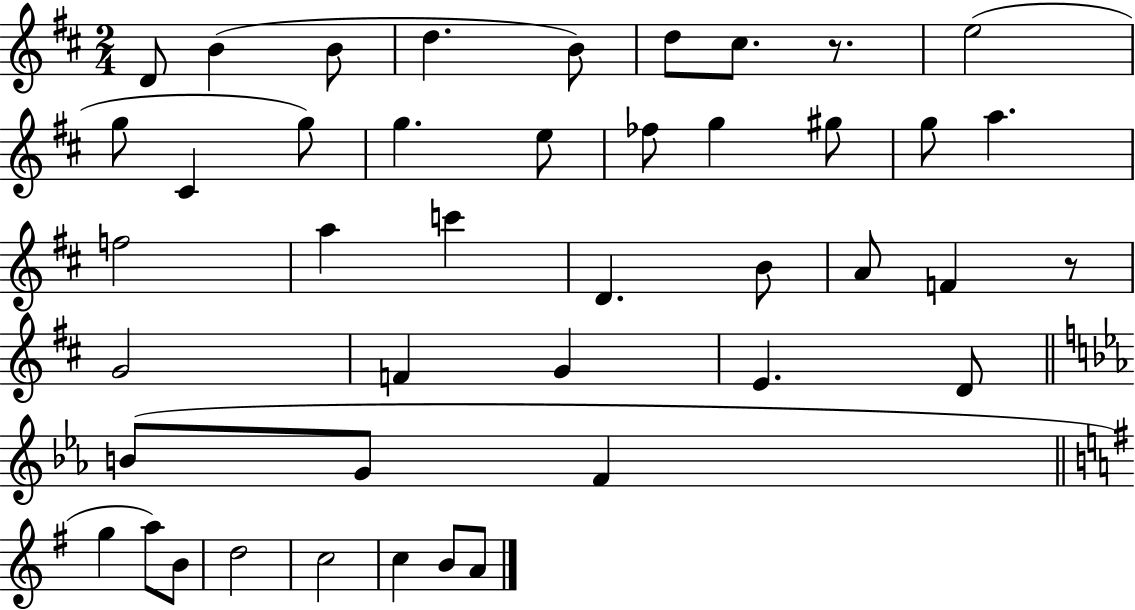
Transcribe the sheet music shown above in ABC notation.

X:1
T:
M:2/4
L:1/8
K:D
D (B2 B | d3 B) | d c3/2 z3/2 | (e4 |
g C2 g) | g3 e | _f g2 ^g | g a3 |
=f4 | a2 =c'2 | D3 B | A =F2 z |
G4 | =F2 G2 | E3 D ||
K:Eb
(=B G F2 ||
K:G
g2 a) B | d4 | c4 | c2 B A |]